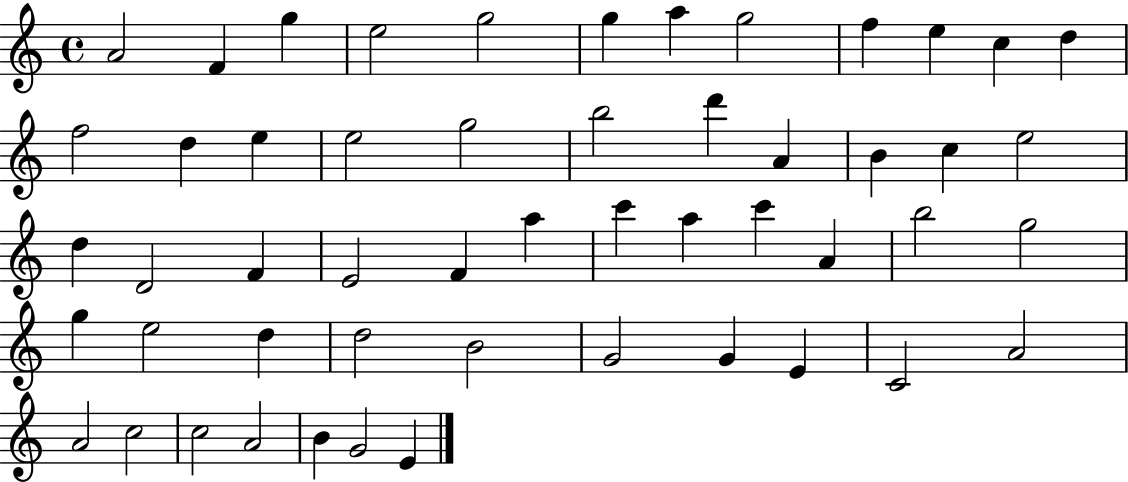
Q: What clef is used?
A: treble